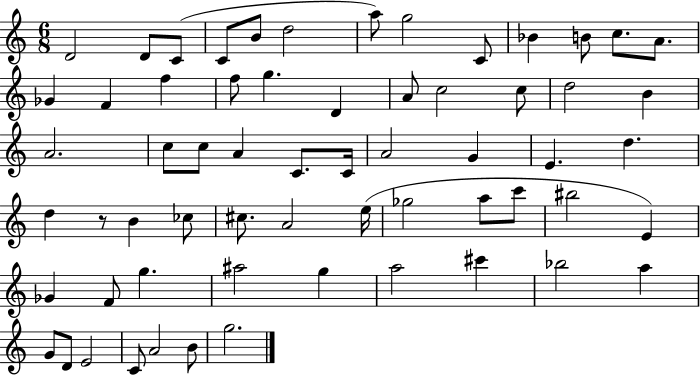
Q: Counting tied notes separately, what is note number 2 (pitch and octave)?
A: D4